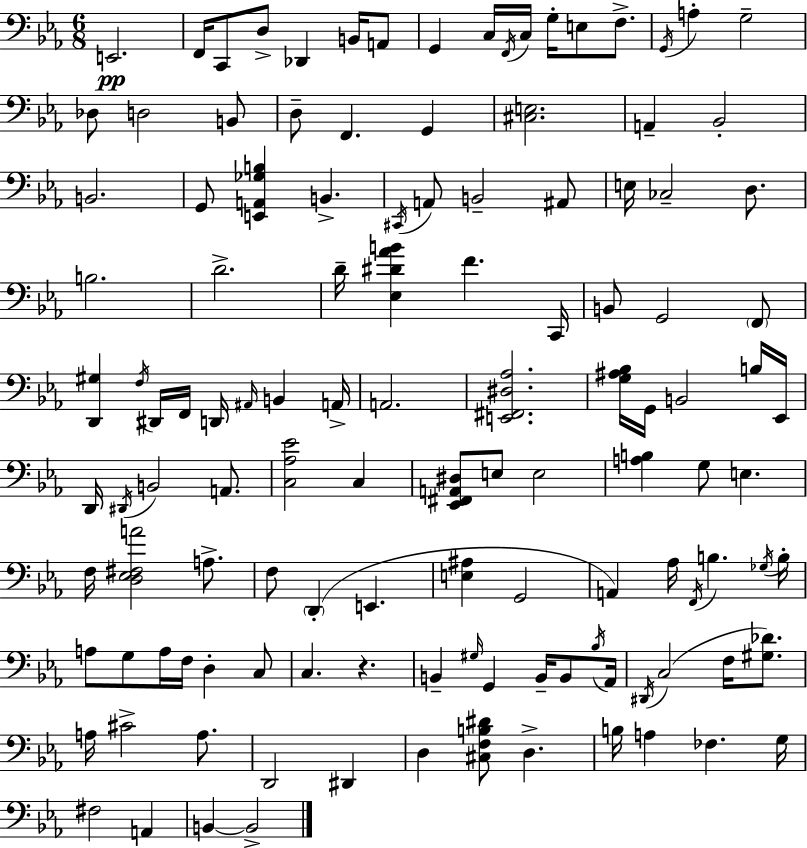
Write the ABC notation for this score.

X:1
T:
M:6/8
L:1/8
K:Cm clef=bass
!pp!=E,,6 | F,,/2 C,, !accent!D, _D,,2 =B,,/2 =A,, | G,,2 C,/2 {/F,,/2} C,/2 .G,/2 =E, !accent!F,3/2 | {/G,,/2} .=A,2 !tenuto!G,4 |
_D, =D,4 =B,, | !tenuto!D, F,,3 G,,2 | [^C,=E,]6 | !tenuto!=A,,2 .B,,4 |
=B,,6 | G,, [=E,,=A,,_G,=B,]2 !accent!=B,,3 | {/^C,,/2} =A,, !tenuto!=B,,4 ^A,, | =E,/2 !tenuto!_C,4 D,3/2 |
=B,6 | !accent!D6 | !tenuto!D/2 [E,^DA=B]2 F3 C,,/2 | =B,, G,,4 F,, |
[D,,^G,]2 {/F,/2} ^D,,/2 F,,/2 =D,,/2 {^A,,/2} =B,,2 !accent!=A,,/2 | =A,,6 | [=E,,^F,,^D,A,]6 | [G,^A,B,]/2 G,,/2 =B,,4 =B,/2 E,,/2 |
D,,/2 {/^D,,/2} =B,,4 =A,,3/2 | [C,A,E]4 C,2 | [E,,^F,,=A,,^D,] =E, =E,4 | [=A,=B,]2 G, =E,3 |
F,/2 [D,E,^F,=A]4 !accent!=A,3/2 | F, (.D,,2 =E,,3 | [=E,^A,]2 G,,4 | =A,,2) _A,/2 {/F,,/2} =B,3 {/_G,/2} .=B,/2 |
=A, G, =A,/2 F,/2 .D,2 C, | C,3 z3 | !tenuto!=B,,2 {^G,/2} =G,,2 !tenuto!=B,,/2 =B,, {/_B,/2} A,,/2 | {/^D,,/2} (C,4 F,/2 [^G,_D]3/2) |
=A,/2 !accent!^C4 =A,3/2 | D,,4 ^D,,2 | D,2 [^C,F,=B,^D] !accent!=D,3 | =B,/2 =A,2 _F,3 G,/2 |
^F,4 =A,,2 | =B,,2- !accent!=B,,4 |]